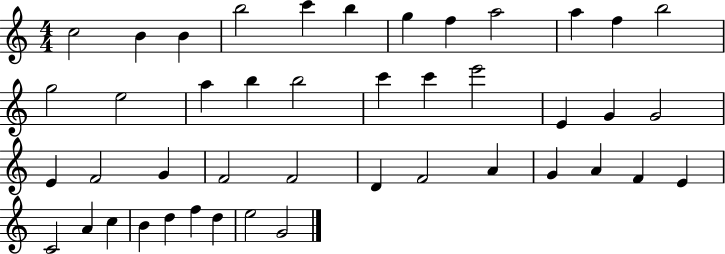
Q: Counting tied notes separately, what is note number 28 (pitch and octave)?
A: F4